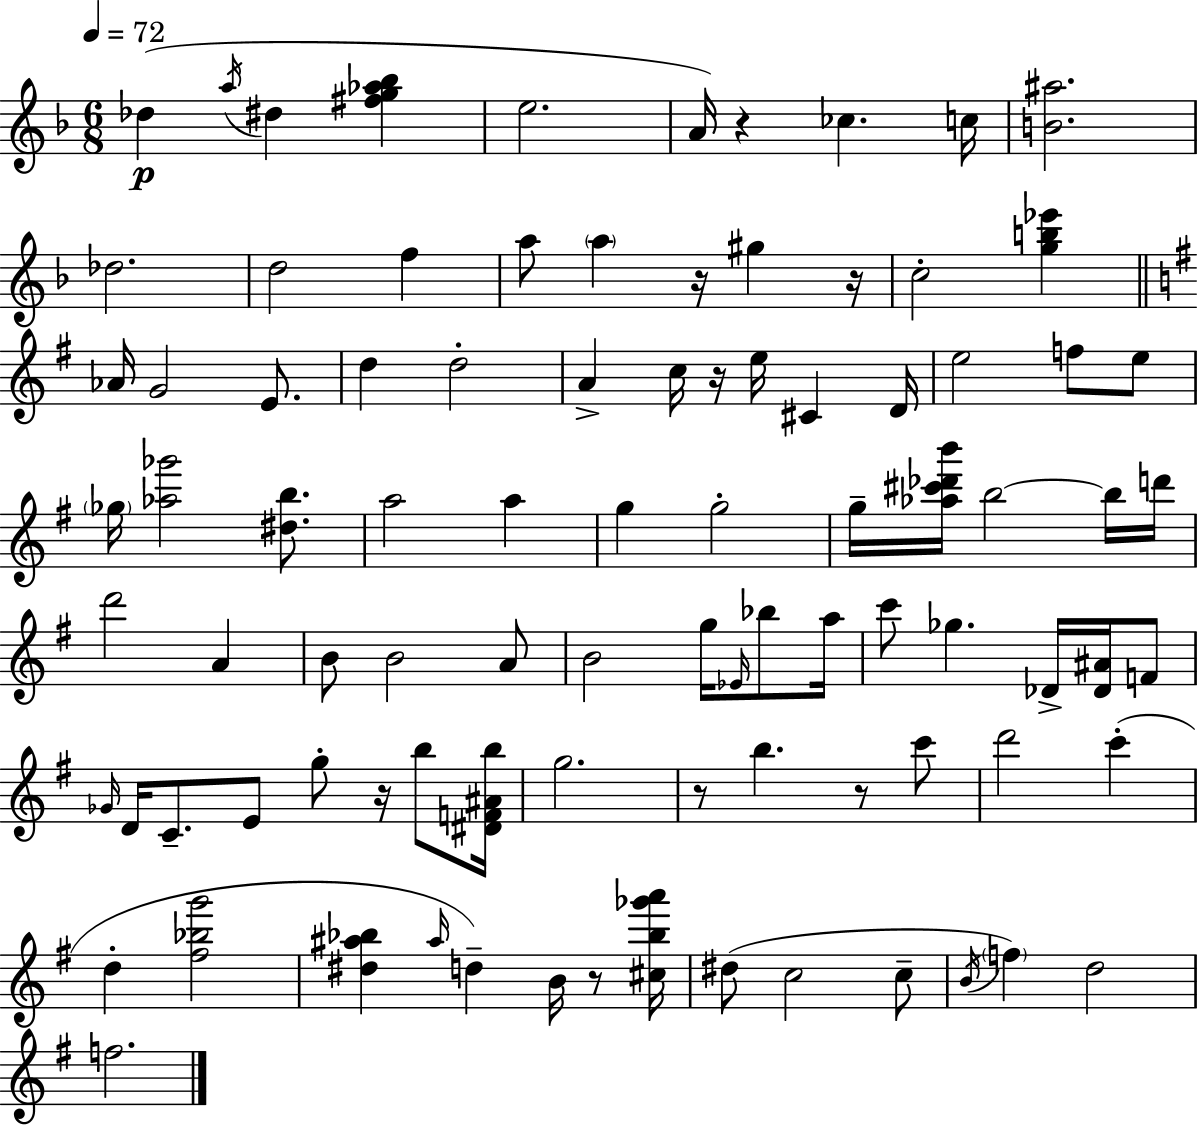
{
  \clef treble
  \numericTimeSignature
  \time 6/8
  \key d \minor
  \tempo 4 = 72
  des''4(\p \acciaccatura { a''16 } dis''4 <fis'' g'' aes'' bes''>4 | e''2. | a'16) r4 ces''4. c''16 | <b' ais''>2. | \break des''2. | d''2 f''4 | a''8 \parenthesize a''4 r16 gis''4 r16 | c''2-. <g'' b'' ees'''>4 | \break \bar "||" \break \key g \major aes'16 g'2 e'8. | d''4 d''2-. | a'4-> c''16 r16 e''16 cis'4 d'16 | e''2 f''8 e''8 | \break \parenthesize ges''16 <aes'' ges'''>2 <dis'' b''>8. | a''2 a''4 | g''4 g''2-. | g''16-- <aes'' cis''' des''' b'''>16 b''2~ b''16 d'''16 | \break d'''2 a'4 | b'8 b'2 a'8 | b'2 g''16 \grace { ees'16 } bes''8 a''16 | c'''8 ges''4. des'16-> <des' ais'>16 f'8 | \break \grace { ges'16 } d'16 c'8.-- e'8 g''8-. r16 b''8 <dis' f' ais' b''>16 | g''2. | r8 b''4. r8 c'''8 | d'''2 c'''4-.( | \break d''4-. <fis'' bes'' g'''>2 | <dis'' ais'' bes''>4 \grace { ais''16 } d''4--) b'16 r8 <cis'' bes'' ges''' a'''>16 | dis''8( c''2 c''8-- | \acciaccatura { b'16 }) \parenthesize f''4 d''2 | \break f''2. | \bar "|."
}